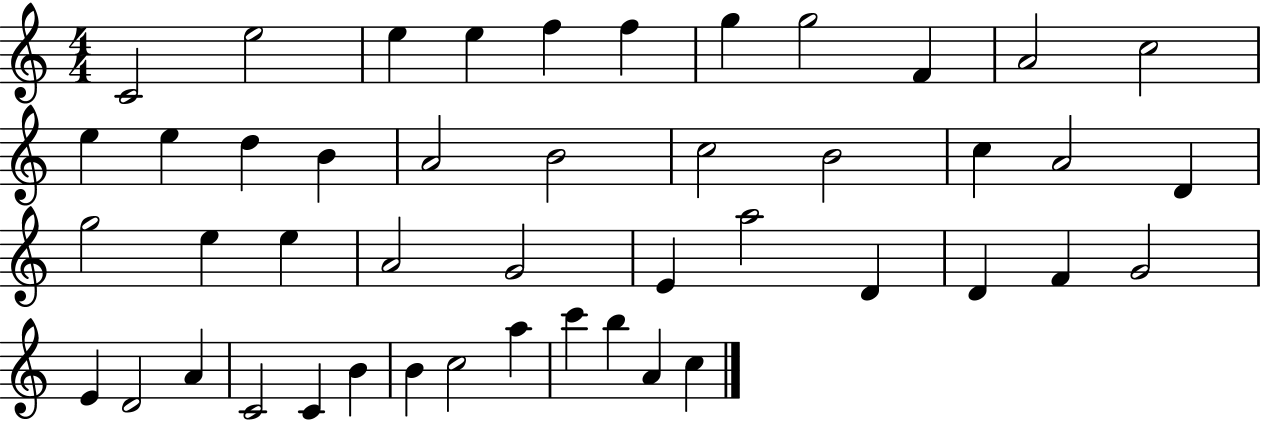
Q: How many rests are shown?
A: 0